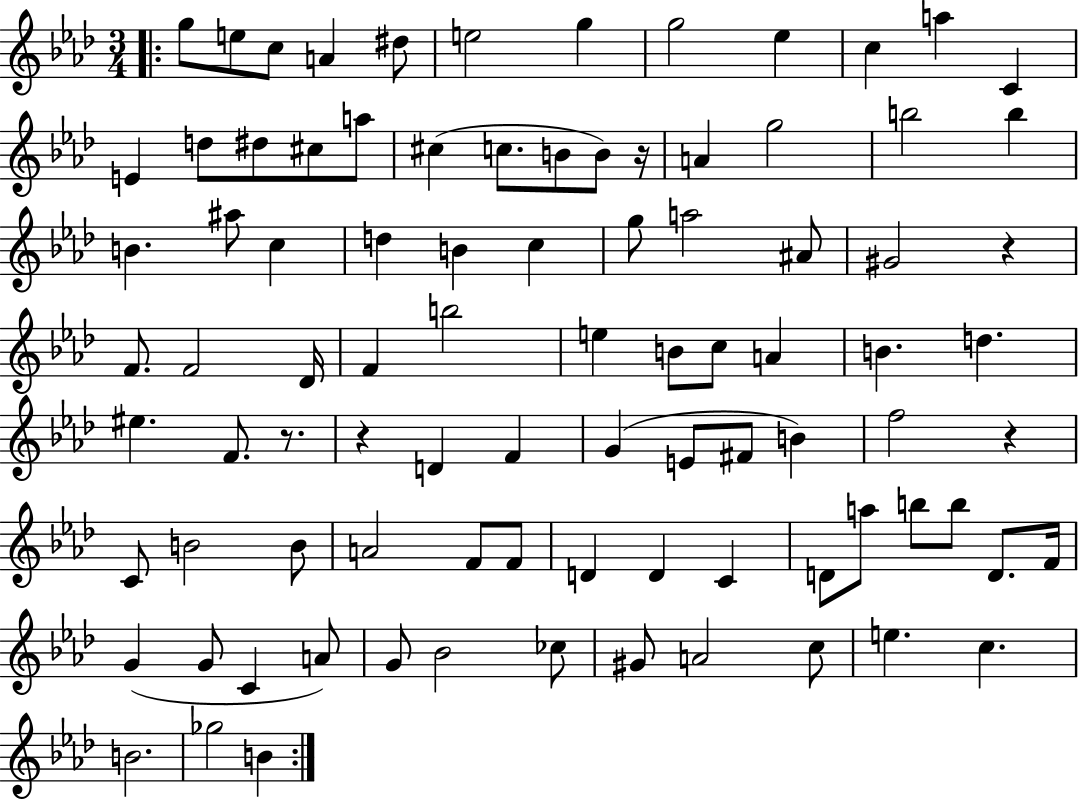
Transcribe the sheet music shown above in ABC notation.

X:1
T:
M:3/4
L:1/8
K:Ab
|: g =e c =A2 ^d | =e4 g2 | g4 e2 | c2 =a2 C2 |
=E2 =d ^d ^c =a | (^c2 =c3/2 =B =B) z/2 | =A2 g4 | =b4 =b2 |
=B3 ^a c2 | =d2 =B2 c2 | g =a4 ^A | ^G4 z2 |
F3/2 F4 D/2 | F2 =b4 | =e2 =B c =A2 | =B3 =d3 |
^e3 F3/2 z3/2 | z2 =D2 F2 | (G2 =E ^F =B2) | f4 z2 |
C =B4 =B | =A4 F F | =D2 =D2 C2 | =D =a =b =b =D3/2 F/2 |
(G2 G C2 =A) | G B4 _c | ^G =A4 c | =e3 c3 |
=B6 | _g4 =B2 :|